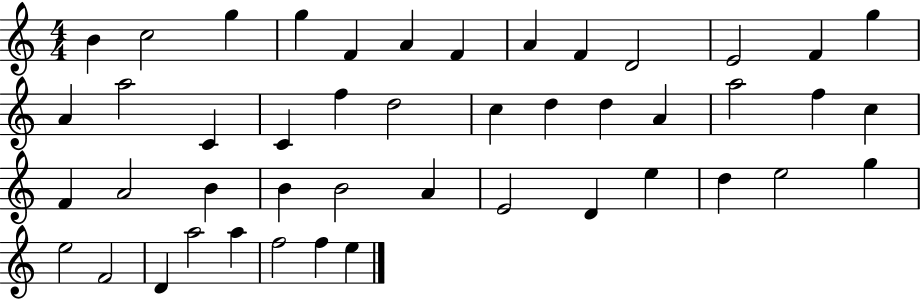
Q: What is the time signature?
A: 4/4